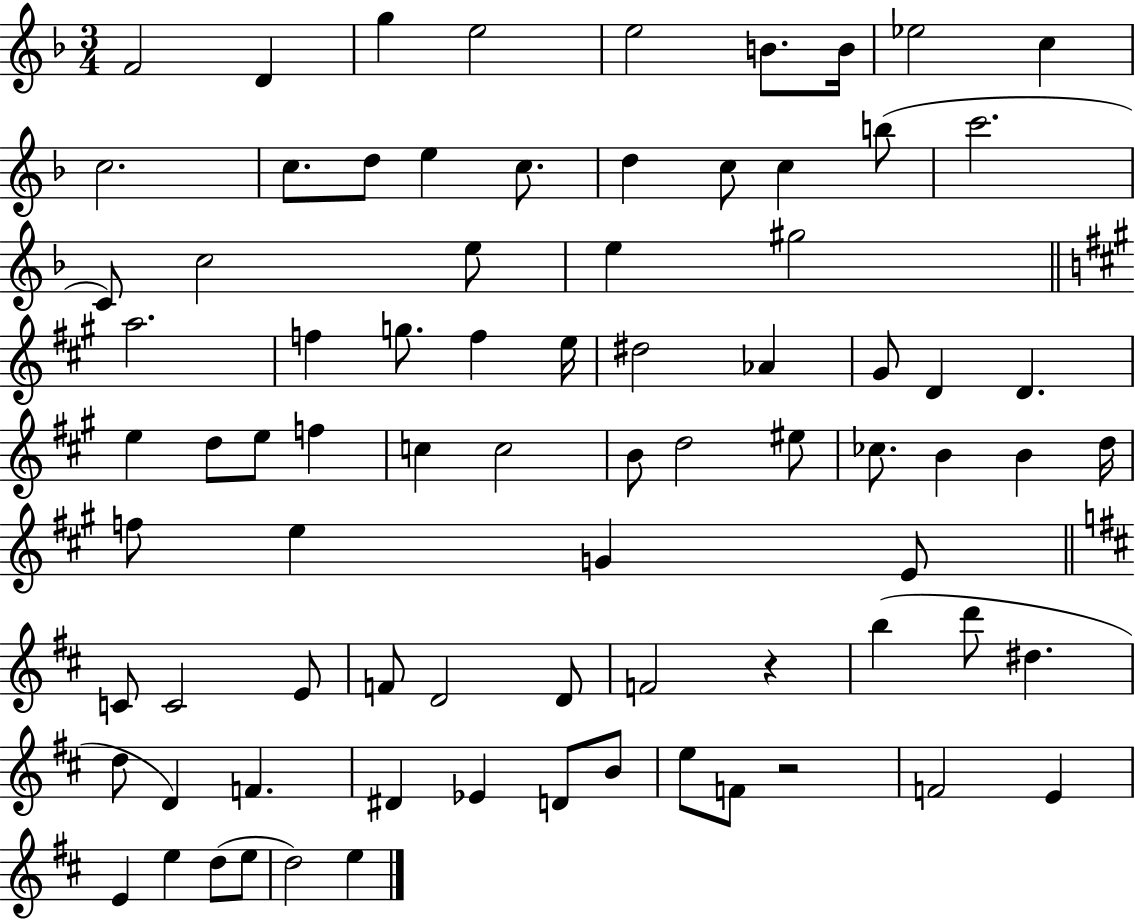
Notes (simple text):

F4/h D4/q G5/q E5/h E5/h B4/e. B4/s Eb5/h C5/q C5/h. C5/e. D5/e E5/q C5/e. D5/q C5/e C5/q B5/e C6/h. C4/e C5/h E5/e E5/q G#5/h A5/h. F5/q G5/e. F5/q E5/s D#5/h Ab4/q G#4/e D4/q D4/q. E5/q D5/e E5/e F5/q C5/q C5/h B4/e D5/h E#5/e Cb5/e. B4/q B4/q D5/s F5/e E5/q G4/q E4/e C4/e C4/h E4/e F4/e D4/h D4/e F4/h R/q B5/q D6/e D#5/q. D5/e D4/q F4/q. D#4/q Eb4/q D4/e B4/e E5/e F4/e R/h F4/h E4/q E4/q E5/q D5/e E5/e D5/h E5/q